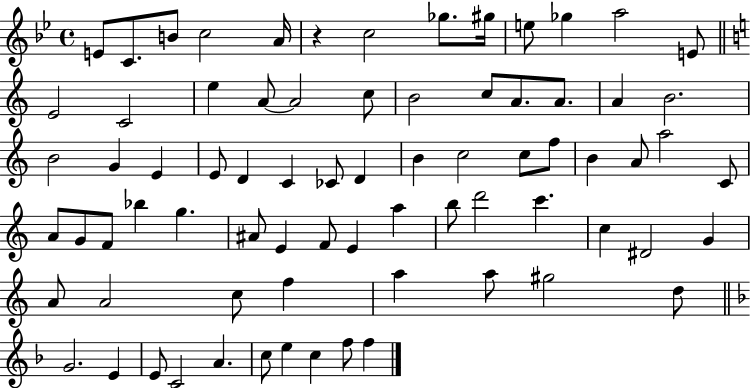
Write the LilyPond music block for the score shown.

{
  \clef treble
  \time 4/4
  \defaultTimeSignature
  \key bes \major
  e'8 c'8. b'8 c''2 a'16 | r4 c''2 ges''8. gis''16 | e''8 ges''4 a''2 e'8 | \bar "||" \break \key c \major e'2 c'2 | e''4 a'8~ a'2 c''8 | b'2 c''8 a'8. a'8. | a'4 b'2. | \break b'2 g'4 e'4 | e'8 d'4 c'4 ces'8 d'4 | b'4 c''2 c''8 f''8 | b'4 a'8 a''2 c'8 | \break a'8 g'8 f'8 bes''4 g''4. | ais'8 e'4 f'8 e'4 a''4 | b''8 d'''2 c'''4. | c''4 dis'2 g'4 | \break a'8 a'2 c''8 f''4 | a''4 a''8 gis''2 d''8 | \bar "||" \break \key f \major g'2. e'4 | e'8 c'2 a'4. | c''8 e''4 c''4 f''8 f''4 | \bar "|."
}